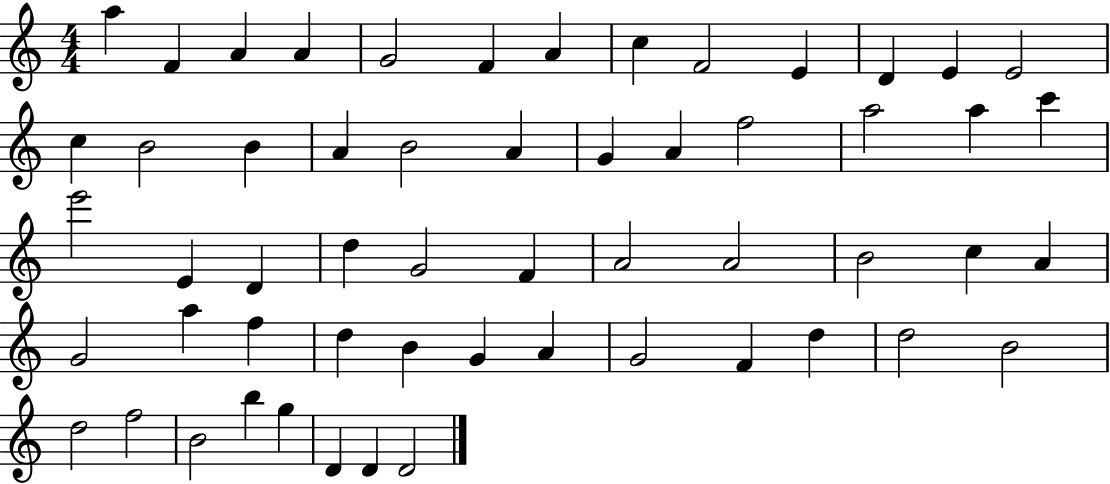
A5/q F4/q A4/q A4/q G4/h F4/q A4/q C5/q F4/h E4/q D4/q E4/q E4/h C5/q B4/h B4/q A4/q B4/h A4/q G4/q A4/q F5/h A5/h A5/q C6/q E6/h E4/q D4/q D5/q G4/h F4/q A4/h A4/h B4/h C5/q A4/q G4/h A5/q F5/q D5/q B4/q G4/q A4/q G4/h F4/q D5/q D5/h B4/h D5/h F5/h B4/h B5/q G5/q D4/q D4/q D4/h